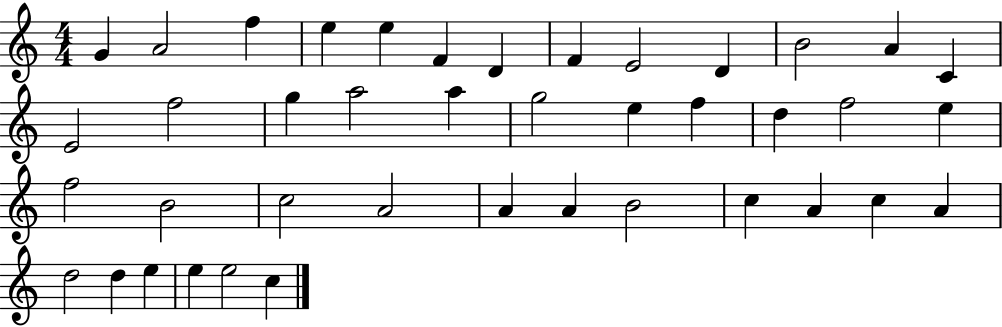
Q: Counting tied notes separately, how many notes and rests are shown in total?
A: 41